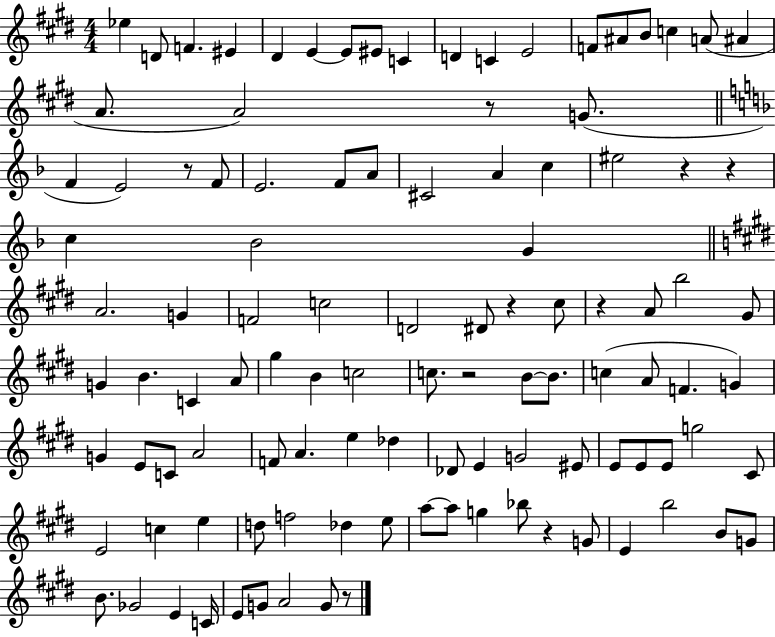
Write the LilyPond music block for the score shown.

{
  \clef treble
  \numericTimeSignature
  \time 4/4
  \key e \major
  ees''4 d'8 f'4. eis'4 | dis'4 e'4~ e'8 eis'8 c'4 | d'4 c'4 e'2 | f'8 ais'8 b'8 c''4 a'8( ais'4 | \break a'8. a'2) r8 g'8.( | \bar "||" \break \key f \major f'4 e'2) r8 f'8 | e'2. f'8 a'8 | cis'2 a'4 c''4 | eis''2 r4 r4 | \break c''4 bes'2 g'4 | \bar "||" \break \key e \major a'2. g'4 | f'2 c''2 | d'2 dis'8 r4 cis''8 | r4 a'8 b''2 gis'8 | \break g'4 b'4. c'4 a'8 | gis''4 b'4 c''2 | c''8. r2 b'8~ b'8. | c''4( a'8 f'4. g'4) | \break g'4 e'8 c'8 a'2 | f'8 a'4. e''4 des''4 | des'8 e'4 g'2 eis'8 | e'8 e'8 e'8 g''2 cis'8 | \break e'2 c''4 e''4 | d''8 f''2 des''4 e''8 | a''8~ a''8 g''4 bes''8 r4 g'8 | e'4 b''2 b'8 g'8 | \break b'8. ges'2 e'4 c'16 | e'8 g'8 a'2 g'8 r8 | \bar "|."
}